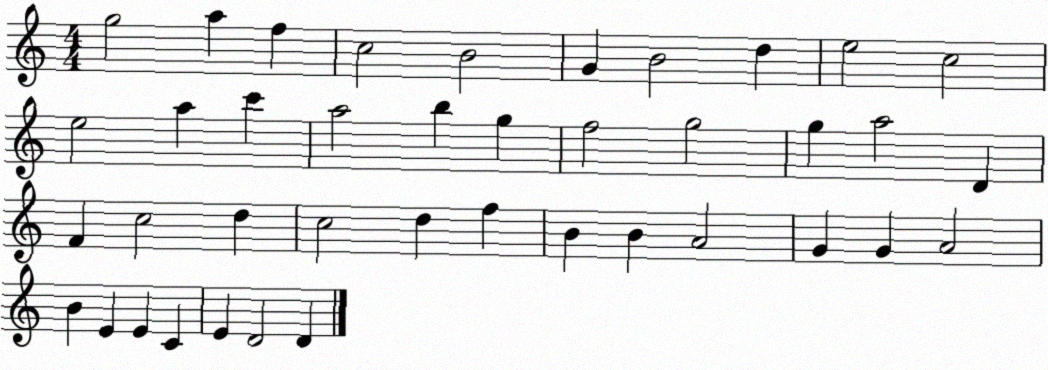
X:1
T:
M:4/4
L:1/8
K:C
g4 a2 f2 | c4 B4 | G2 B4 d2 | e4 c4 |
e4 a2 c'2 | a4 b2 g2 | f4 g4 | g2 a4 D2 |
F2 c4 d2 | c4 d2 f2 | B2 B2 A4 | G2 G2 A4 |
B2 E2 E2 C2 | E2 D4 D2 |]